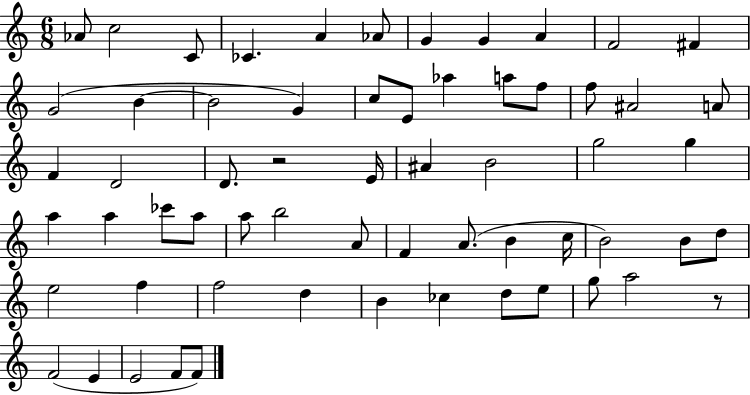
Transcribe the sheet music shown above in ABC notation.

X:1
T:
M:6/8
L:1/8
K:C
_A c4 C | _C3 A2 _A | G2 G2 A2 | F4 ^F2 |
(G4 B2- | B4 G2) | c E _a2 =a f | f ^A4 =A |
F2 D4 | D3/2 z4 E/2 | ^A2 B4 | g4 g2 |
a2 a2 _c' a | a b4 A | F2 (A3/2 B2 c/2 | B4) B d |
e4 f2 | f4 d2 | B2 _c2 d e | g a4 z |
(F4 E2 | E4 F F) |]